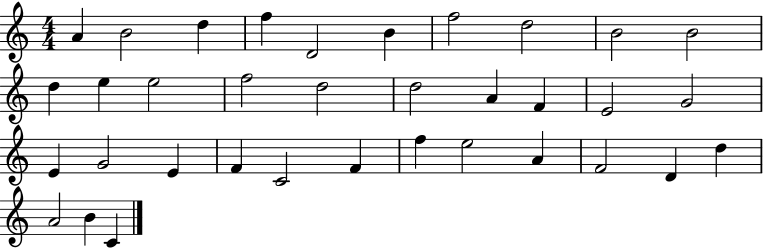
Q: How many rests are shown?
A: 0